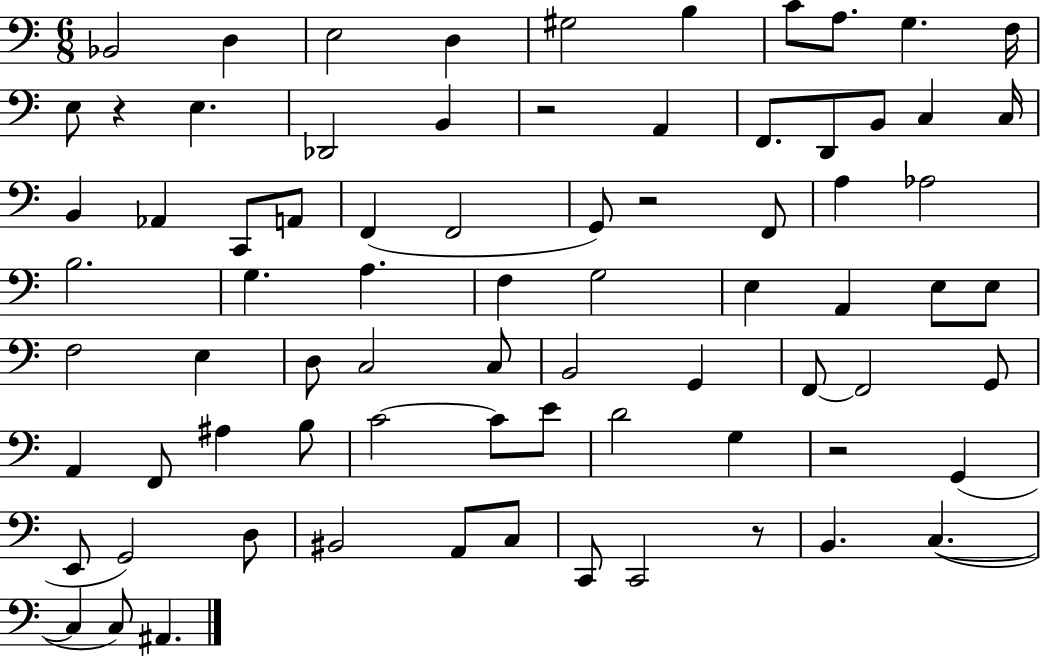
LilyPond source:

{
  \clef bass
  \numericTimeSignature
  \time 6/8
  \key c \major
  bes,2 d4 | e2 d4 | gis2 b4 | c'8 a8. g4. f16 | \break e8 r4 e4. | des,2 b,4 | r2 a,4 | f,8. d,8 b,8 c4 c16 | \break b,4 aes,4 c,8 a,8 | f,4( f,2 | g,8) r2 f,8 | a4 aes2 | \break b2. | g4. a4. | f4 g2 | e4 a,4 e8 e8 | \break f2 e4 | d8 c2 c8 | b,2 g,4 | f,8~ f,2 g,8 | \break a,4 f,8 ais4 b8 | c'2~ c'8 e'8 | d'2 g4 | r2 g,4( | \break e,8 g,2) d8 | bis,2 a,8 c8 | c,8 c,2 r8 | b,4. c4.~( | \break c4 c8) ais,4. | \bar "|."
}